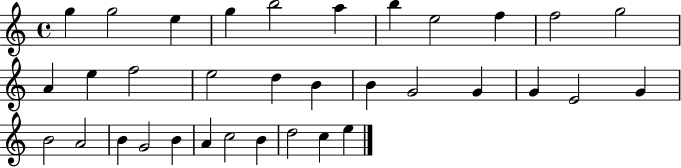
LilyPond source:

{
  \clef treble
  \time 4/4
  \defaultTimeSignature
  \key c \major
  g''4 g''2 e''4 | g''4 b''2 a''4 | b''4 e''2 f''4 | f''2 g''2 | \break a'4 e''4 f''2 | e''2 d''4 b'4 | b'4 g'2 g'4 | g'4 e'2 g'4 | \break b'2 a'2 | b'4 g'2 b'4 | a'4 c''2 b'4 | d''2 c''4 e''4 | \break \bar "|."
}